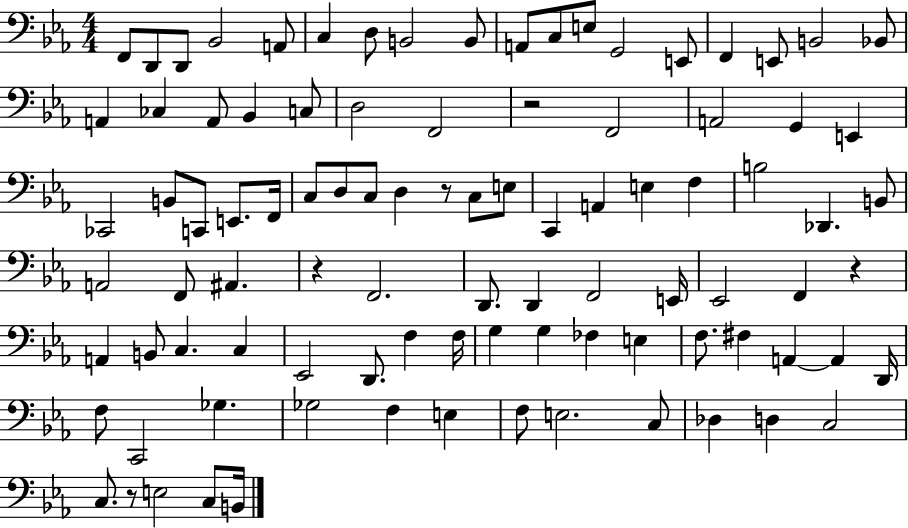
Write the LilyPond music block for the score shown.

{
  \clef bass
  \numericTimeSignature
  \time 4/4
  \key ees \major
  f,8 d,8 d,8 bes,2 a,8 | c4 d8 b,2 b,8 | a,8 c8 e8 g,2 e,8 | f,4 e,8 b,2 bes,8 | \break a,4 ces4 a,8 bes,4 c8 | d2 f,2 | r2 f,2 | a,2 g,4 e,4 | \break ces,2 b,8 c,8 e,8. f,16 | c8 d8 c8 d4 r8 c8 e8 | c,4 a,4 e4 f4 | b2 des,4. b,8 | \break a,2 f,8 ais,4. | r4 f,2. | d,8. d,4 f,2 e,16 | ees,2 f,4 r4 | \break a,4 b,8 c4. c4 | ees,2 d,8. f4 f16 | g4 g4 fes4 e4 | f8. fis4 a,4~ a,4 d,16 | \break f8 c,2 ges4. | ges2 f4 e4 | f8 e2. c8 | des4 d4 c2 | \break c8. r8 e2 c8 b,16 | \bar "|."
}